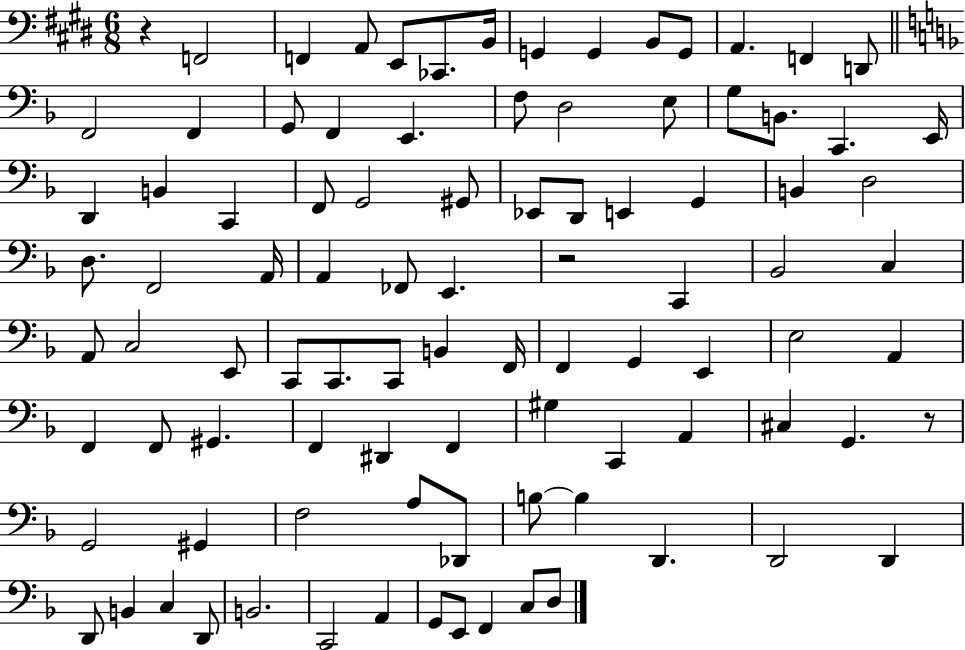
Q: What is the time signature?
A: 6/8